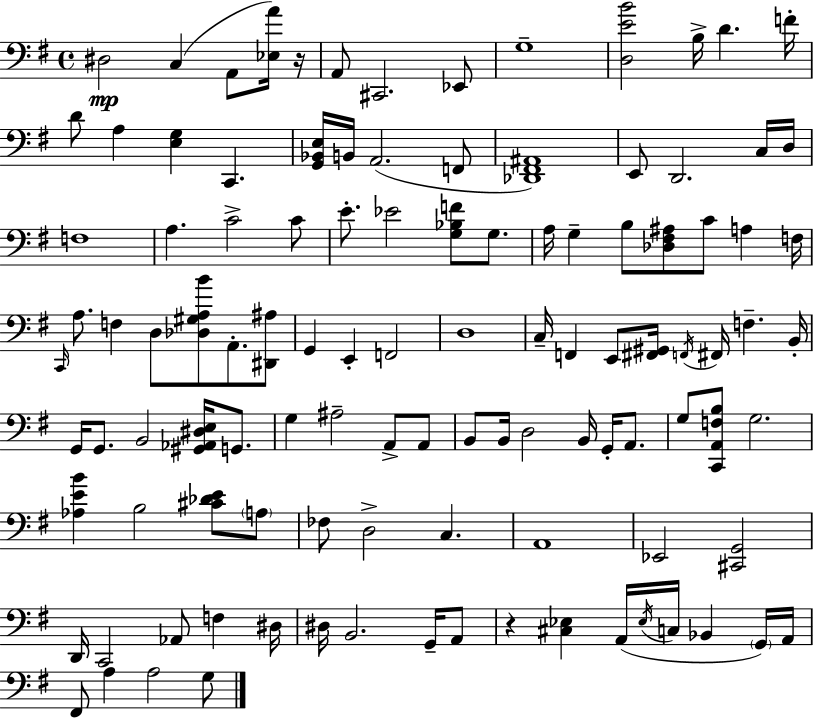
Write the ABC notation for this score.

X:1
T:
M:C
L:1/8
K:G clef=bass
!mp!^D,4 (C,2 A,, [_E,A]/2) z/2 | A,, ^C,,6 _E,, | !tenuto!G,8 | [D,EB]4 !accent!B,/2 D3 .=F/2 |
D A,2 [E,G,]2 C,,3 | [G,,_B,,E,]/2 =B,,/2 (A,,6 =F,, | [_D,,F,,^A,,]8) | E,, D,,6 C,/2 D,/2 |
=F,8 | A,3 !accent!C4 C | .E3/2 _E4 [G,_B,=F] G,3/2 | A,/2 !tenuto!G,2 B, [_D,F,^A,] C =A,2 =F,/2 |
{C,,/2} A,3/2 =F,2 D, [_D,^G,A,B] .A,,3/2 [^D,,^A,] | G,,2 .E,,2 =F,,4 | D,8 | !tenuto!C,/2 =F,,2 E,, [^F,,^G,,]/2 {/=F,,/2} ^F,,/2 !tenuto!=F,3 .B,,/2 |
G,,/2 G,,3/2 B,,4 [^G,,_A,,^D,E,]/2 =G,,3/2 | G,2 !tenuto!^A,4 !accent!=A,, =A,, | B,, B,,/2 D,4 B,,/2 .G,,/2 A,,3/2 | G, [C,,A,,=F,B,] G,6 |
[_A,EB]2 B,4 [^C_DE] =A, | _F, !accent!D,4 C,3 | A,,8 | _E,,4 [^C,,G,,]4 |
D,,/2 C,,4 _A,, =F,2 ^D,/2 | ^D,/2 B,,6 !tenuto!G,,/2 A,, | z2 [^C,_E,]2 (A,,/2 {/_E,/2} =C,/2 _B,,2 G,,/2) A,,/2 | F,, A,2 A,4 G, |]